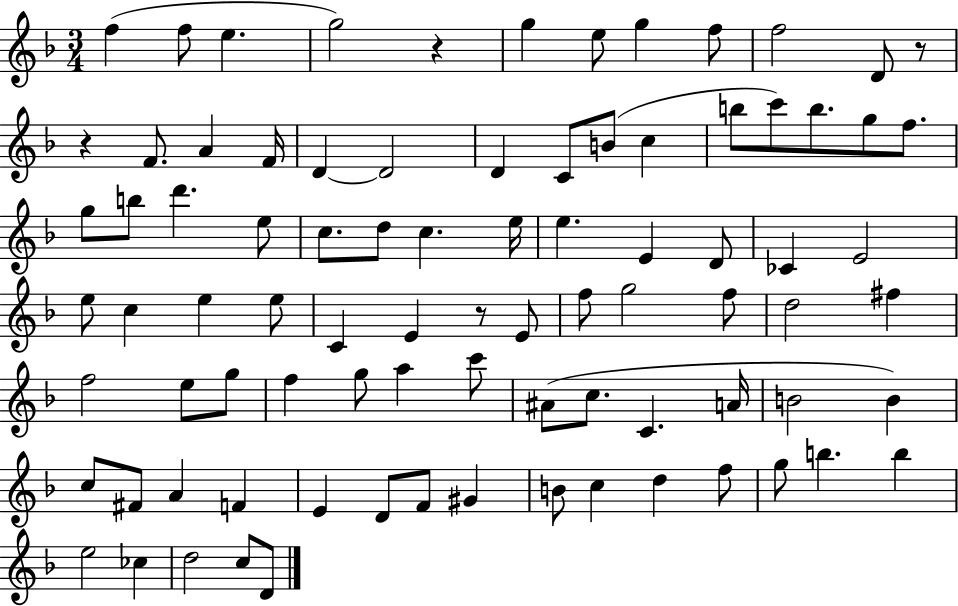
X:1
T:
M:3/4
L:1/8
K:F
(f2 f e3 | g4) z2 | g2 e g2 f | f4 D z |
z2 F3/2 A2 F/2 | D2- D4 | D2 C (=B c2 | =b c') =b3/2 g f3/2 |
g =b d'3 e | c3/2 d c3 e/2 | e3 E2 D | _C2 E4 |
e c2 e2 e | C2 E2 z E | f g4 f | d4 ^f2 |
f4 e g | f2 g a2 c' | (^A c3/2 C3 =A/2 | =B4 =B2) |
c ^F A2 =F2 | E2 D F ^G2 | =B c2 d2 f | g =b3 =b2 |
e4 _c2 | d4 c D |]